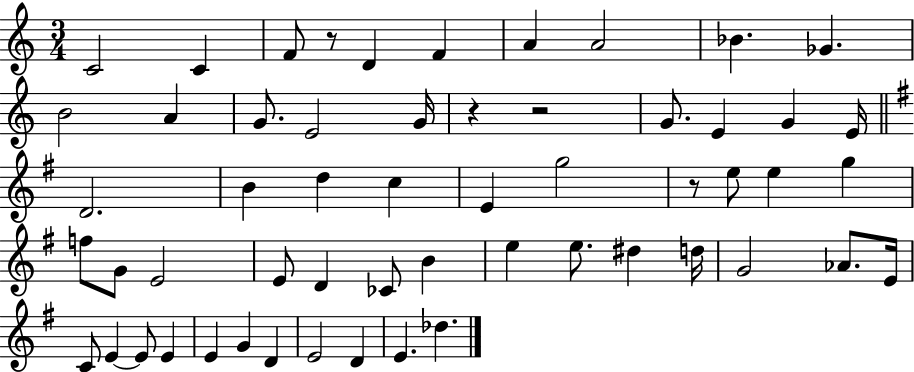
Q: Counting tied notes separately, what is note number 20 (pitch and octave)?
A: B4